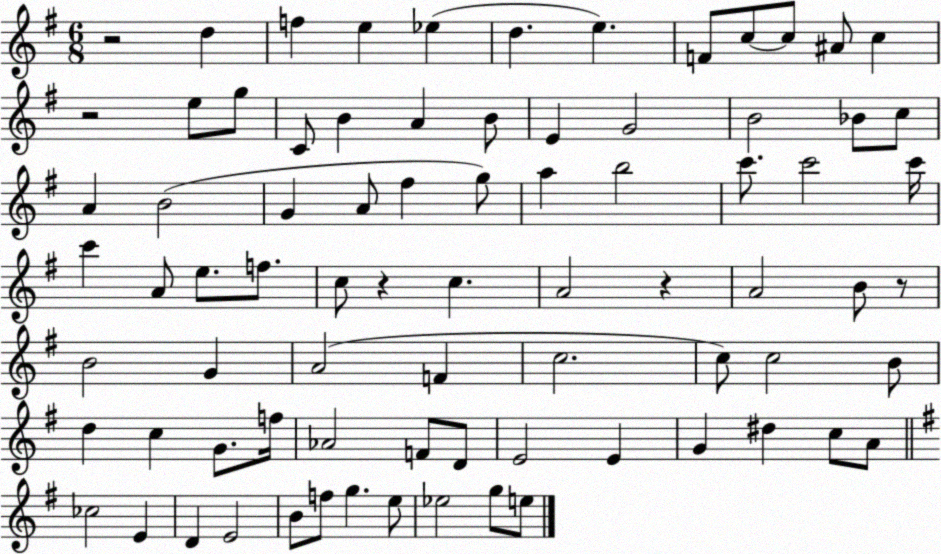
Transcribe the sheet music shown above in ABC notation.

X:1
T:
M:6/8
L:1/8
K:G
z4 d2 | =f2 e2 (_e2 | d3 e3) | =F c- c ^A c2 |
z4 e g | C B2 A2 B | E2 G4 | B4 _B c |
A2 (B4 | G2 A f2 g) | a2 b4 | c'3/2 c'4 c'/2 |
c'2 A e3/2 =f3/2 | c z2 c3 | A4 z2 | A4 B z |
B4 G2 | (A4 =F2 | c6 | c) c4 B |
d2 c2 G3/2 =f/2 | _A4 =F D | E4 E2 | G2 ^d2 c A ||
K:Em
_c4 E2 | D2 E4 | B =f g3 e | _e4 g =e |]